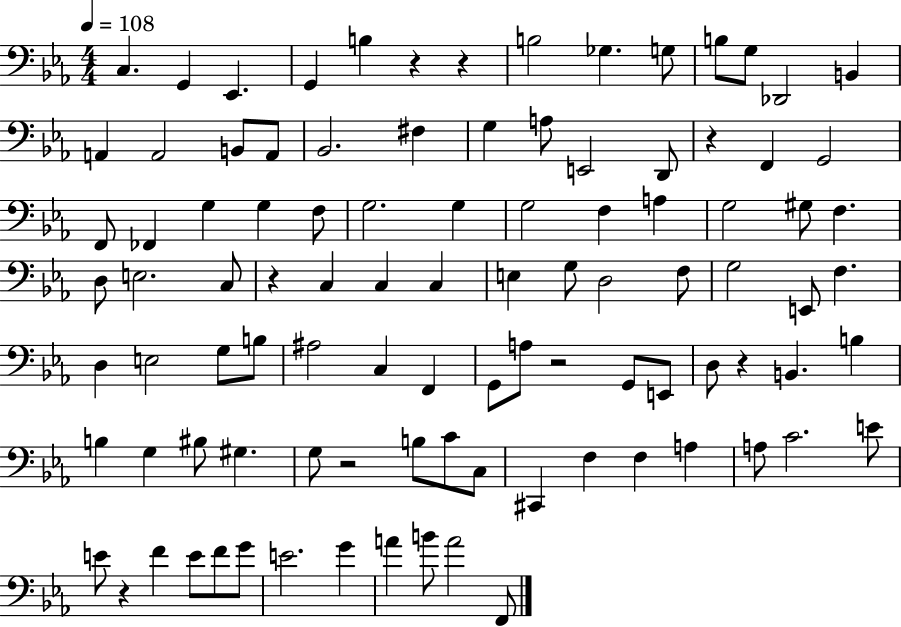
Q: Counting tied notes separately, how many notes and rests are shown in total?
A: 98